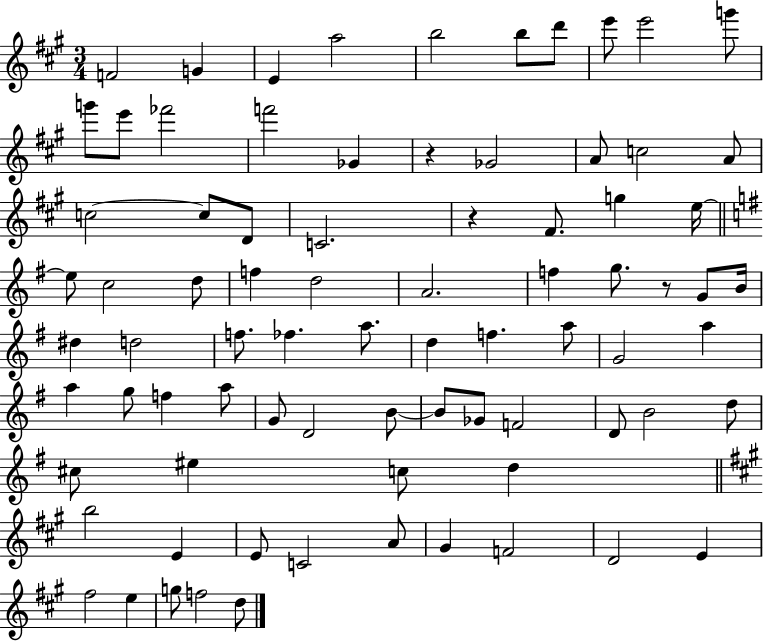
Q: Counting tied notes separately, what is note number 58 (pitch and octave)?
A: B4